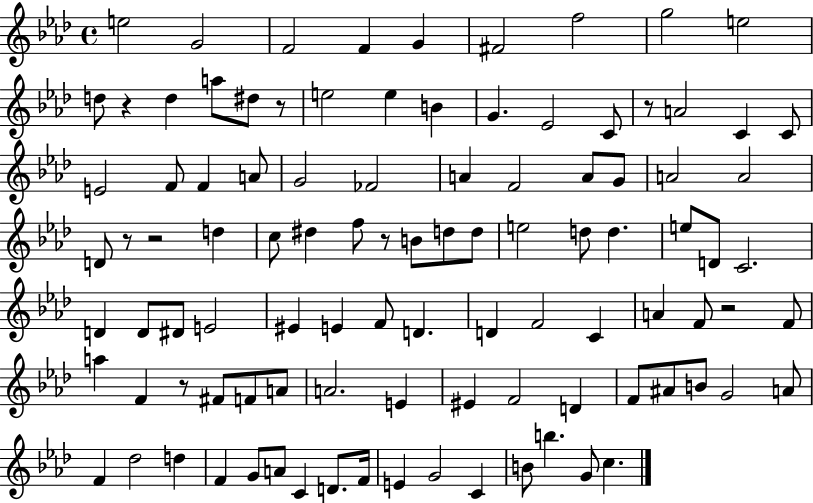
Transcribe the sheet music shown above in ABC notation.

X:1
T:
M:C
L:1/8
K:Ab
=e4 G4 | F4 F2 G2 | ^F4 =f4 | g4 =e4 |
=d z2 =d2 =a ^d z | =e4 =e2 =B2 | G3 E4 C | z =A4 C2 C |
=E4 F F2 =A | G4 _F4 | =A2 F4 =A G | =A4 =A4 |
=D z z4 =d2 | c ^d2 f z =B =d =d | =e4 =d =d3 | =e =D C6 |
=D2 =D ^D =E4 | ^E2 =E2 F =D3 | =D2 F4 C2 | =A2 F z4 F |
=a2 F2 z ^F =F =A | =A6 =E2 | ^E2 F4 =D2 | F ^A =B G4 =A |
F2 d4 =d2 | F2 G =A C2 =D3/2 F/2 | =E2 G4 C2 | =B =b3 G c3 |]